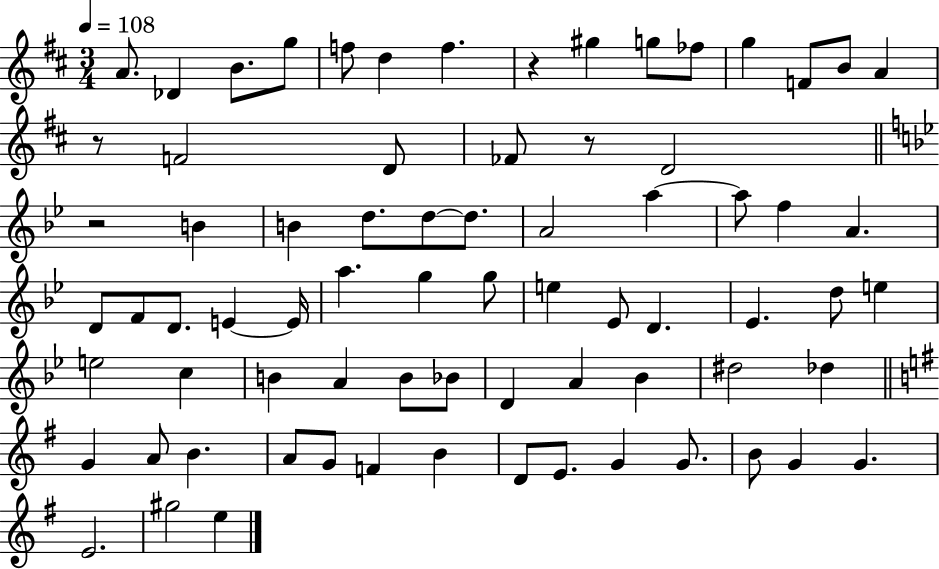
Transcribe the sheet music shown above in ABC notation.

X:1
T:
M:3/4
L:1/8
Q:1/4=108
K:D
A3/2 _D2 B3/2 g | =f d2 =f3 | z2 ^g2 =g _f | g2 =F B A2 |
z =F4 D | _F z D4 ||
K:Bb
z4 =B2 | =B2 d3/2 d- d3/2 | A4 a2- | a f2 A3 |
D F D3/2 =E2- =E/2 | a3 g2 g | =e2 _E D3 | E3 d =e2 |
=e4 c2 | =B2 A2 =B _B | D2 A2 B2 | ^d4 _d2 ||
K:G
G2 A B3 | A G =F2 B2 | D E3/2 G2 G3/2 | B G2 G3 |
E6 | ^g4 e2 |]